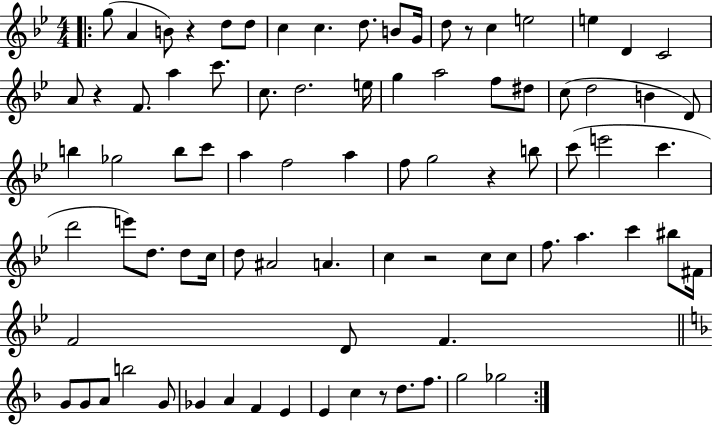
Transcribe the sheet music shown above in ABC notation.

X:1
T:
M:4/4
L:1/8
K:Bb
|: (g A2 =B) z2 d d | c2 c3 d3/2 =B G/2 | d z c2 =e4 | =e2 D2 C4 |
A z2 F3/2 a2 c'3/2 | c3/2 d6 =e/2 | g2 a4 f ^d | (c d4 =B2 D) |
=b2 _g4 =b c' | a2 f4 a2 | f g4 z2 =b | (c' =e'4 c'3 |
d'4 =e') d3/2 d c/2 | d ^A4 =A3 | c2 z4 c c | f3/2 a3 c'2 ^b ^F/2 |
F4 D F3 ||
K:F
G G A =b4 G | _G2 A2 F2 E2 | E2 c2 z d3/2 f3/2 | g4 _g4 :|